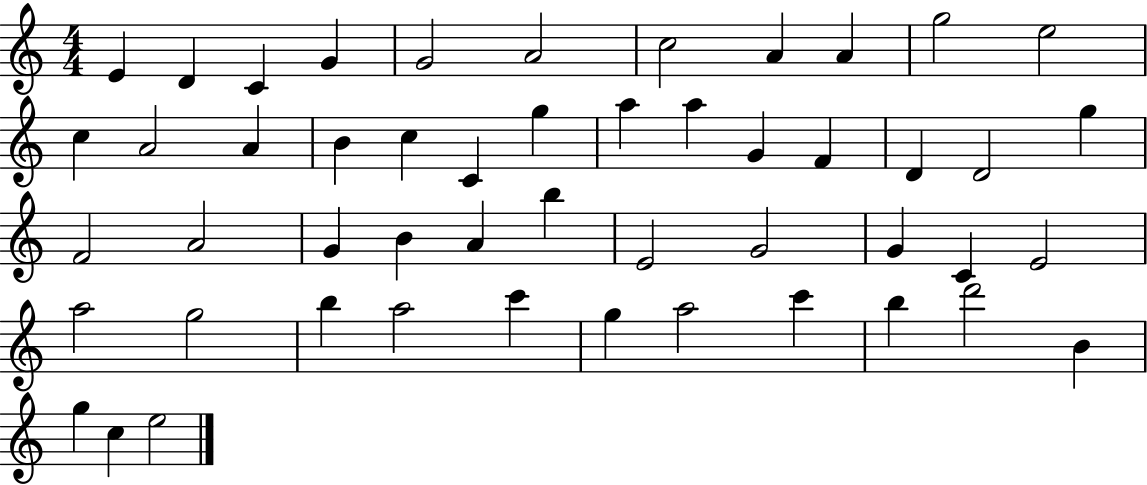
X:1
T:
M:4/4
L:1/8
K:C
E2 D2 C2 G2 | G4 A4 | c4 A2 A2 | g4 e4 |
c2 A4 A2 | B2 c2 C2 g2 | a2 a2 G2 F2 | D2 D4 g2 |
F4 A4 | G2 B2 A2 b2 | E4 G4 | G2 C2 E4 |
a4 g4 | b2 a4 c'2 | g2 a4 c'2 | b2 d'4 B2 |
g2 c2 e4 |]